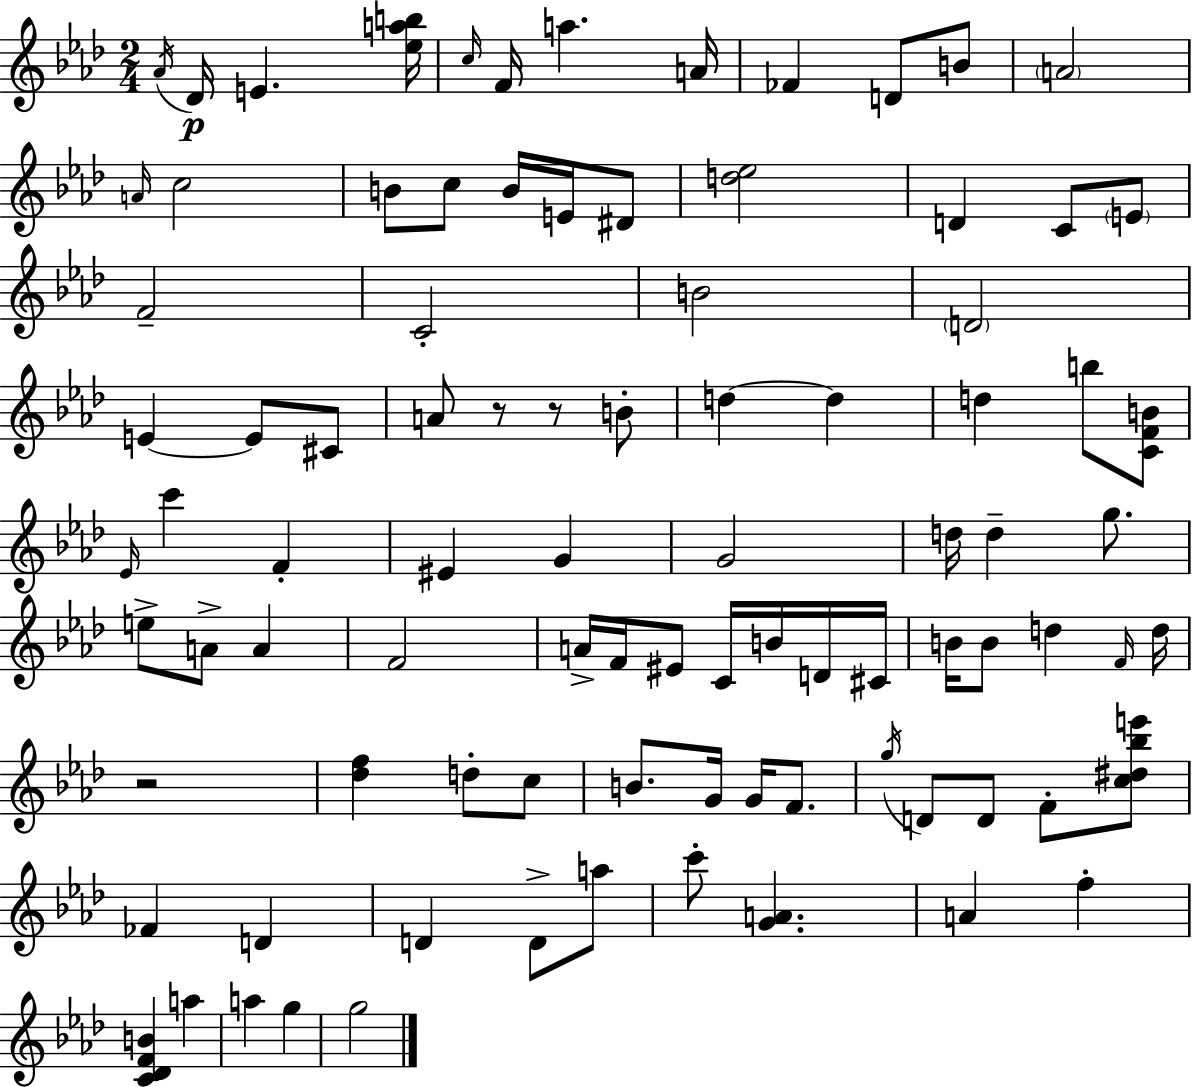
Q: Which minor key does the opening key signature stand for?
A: F minor